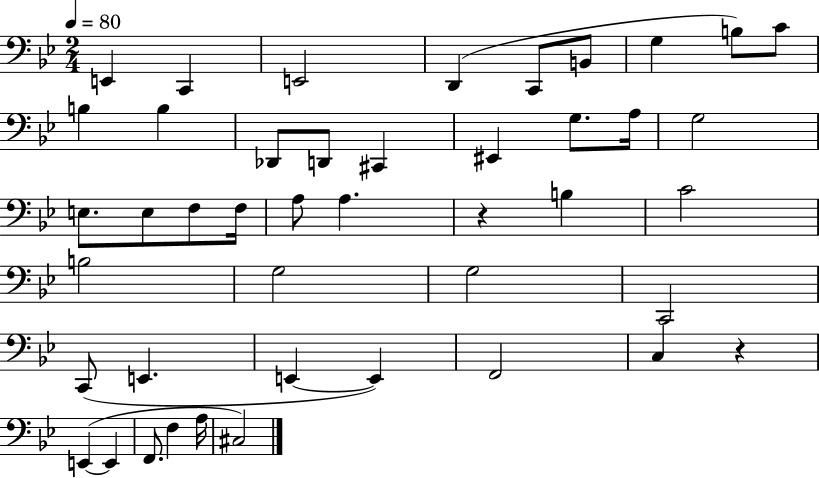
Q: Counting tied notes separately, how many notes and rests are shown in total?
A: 44